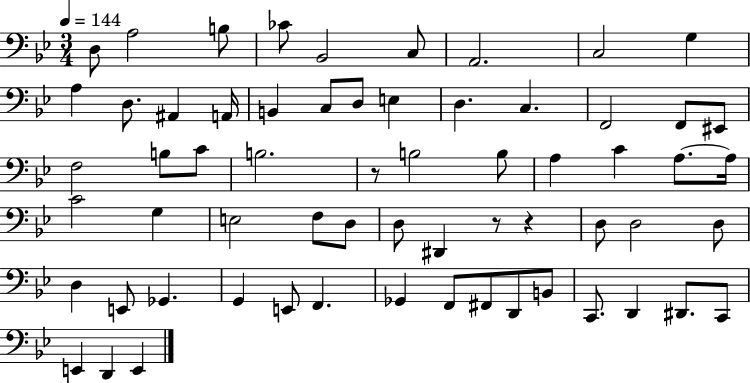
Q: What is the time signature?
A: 3/4